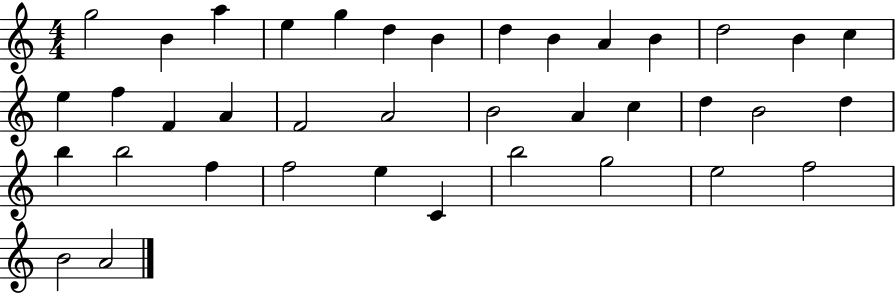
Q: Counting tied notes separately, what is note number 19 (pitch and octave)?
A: F4